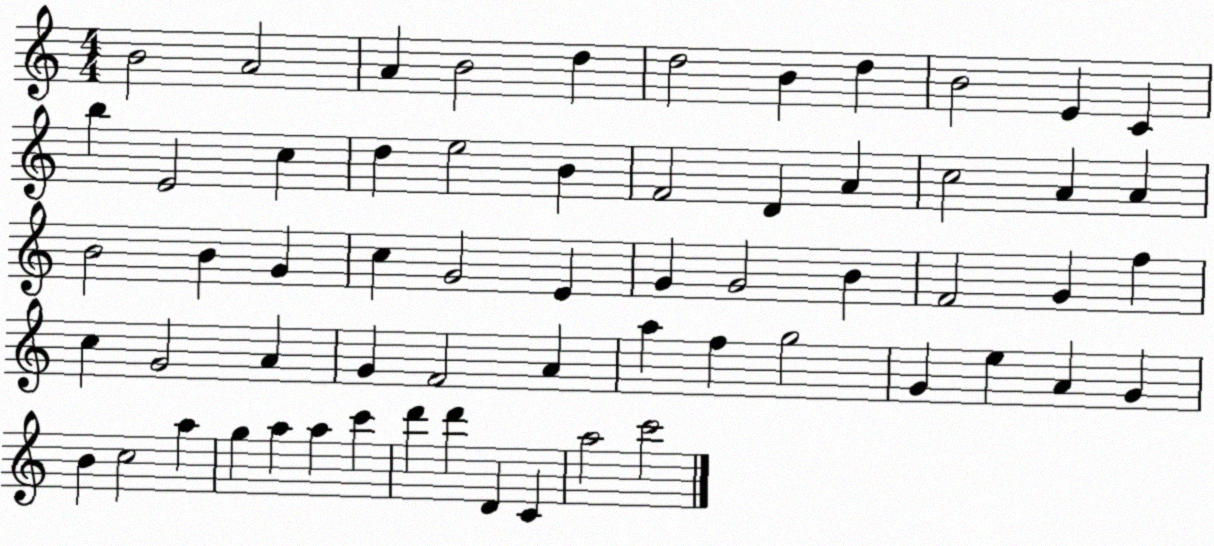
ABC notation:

X:1
T:
M:4/4
L:1/8
K:C
B4 A4 | A2 B4 d2 | d4 B2 d2 | B4 E2 C2 |
b2 E4 c2 | d2 e4 B2 | F4 D2 A2 | c4 A2 A2 |
B4 B2 G2 | c2 G4 E2 | G2 G4 B2 | F4 G2 f2 |
c2 G4 A2 | G2 F4 A2 | a2 f2 g4 | G2 e2 A2 G2 |
B2 c4 a2 | g2 a2 a2 c'2 | d'2 d'2 D2 C2 | a4 c'4 |]